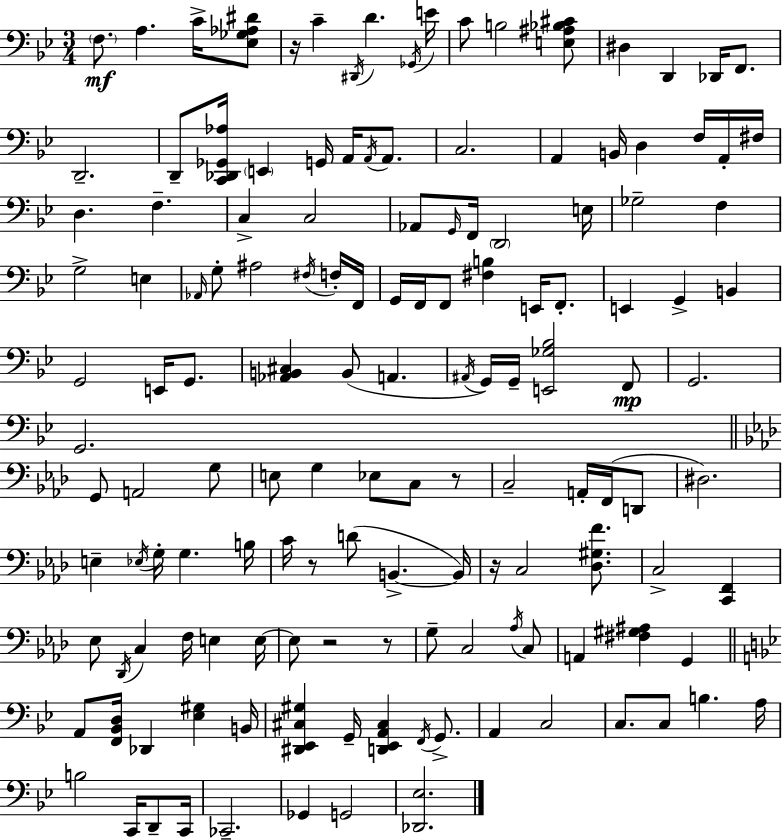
X:1
T:
M:3/4
L:1/8
K:Gm clef=bass
!mf!F,3/2 A,3 !accent!C/2 [E,_G,_A,^D] | z/2 !tenuto!C2 {/^D,,/2} =D3 {/_G,,/2} =E/2 | C =B,4 [=E,^A,_B,^C] | ^D,2 =D,,2 _D,,/2 F,,3/2 |
!tenuto!D,,6 | !tenuto!D,, [C,,_D,,_G,,_A,]/2 =E,,2 =G,,/2 =A,,/2 {/=A,,/2} =A,,3/2 | C,6 | A,,2 =B,,/2 D,2 F,/2 .A,,/2 ^F,/2 |
D,3 !tenuto!F,3 | !accent!C,2 C,4 | _A,, {G,,/2} F,,/2 D,,4 =E,/2 | !tenuto!_G,4 F,2 |
!accent!G,4 =E,2 | {_A,,/2} .G, ^A,4 {/^F,/2} .=F,/2 =F,,/2 | G,,/2 F,,/2 F,, [^F,=B,]2 =E,,/2 .=F,,3/2 | =E,,2 !accent!G,,2 =B,,2 |
G,,4 =E,,/2 G,,3/2 | [_A,,=B,,^C,]2 (=B,, =A,,3 | {/^A,,/2} G,,/2) !tenuto!G,,/2 [=E,,_G,B,]4 !mp!F,, | G,,6 |
G,,6 ||
K:Ab clef=bass
G,, =A,,4 G, | =E, G,2 _E, C, z | !tenuto!C,4 .=A,,/2 (F,,/2 =D,, | ^D,6) |
!tenuto!=E,2 {/_E,/2} .G,/2 G,3 =B,/2 | C/2 z (=D !accent!=B,,3- =B,,/2) | z/2 C,4 [D,^G,F]3/2 | !accent!C,4 [C,,F,,]2 |
E, {/D,,/2} C,2 F,/2 =E,2 =E,/2- | =E, z4 z | !tenuto!G, C,4 {/A,/2} C, | =A,,2 [^F,^G,^A,]2 =G,,2 ||
K:Bb clef=bass
A,, [F,,B,,D,]/2 _D,,2 [E,^G,]2 =B,,/2 | [^D,,E,,^C,^G,]2 !tenuto!=G,,/2 [=D,,E,,A,,^C,]2 {/F,,/2} !accent!=G,,3/2 | A,,2 C,4 | C,3/2 C, =B,3 A,/2 |
=B,4 C,,/2 !tenuto!D,, C,,/2 | !tenuto!_C,,6 | _G,,2 =G,,4 | [_D,,E,]6 |]